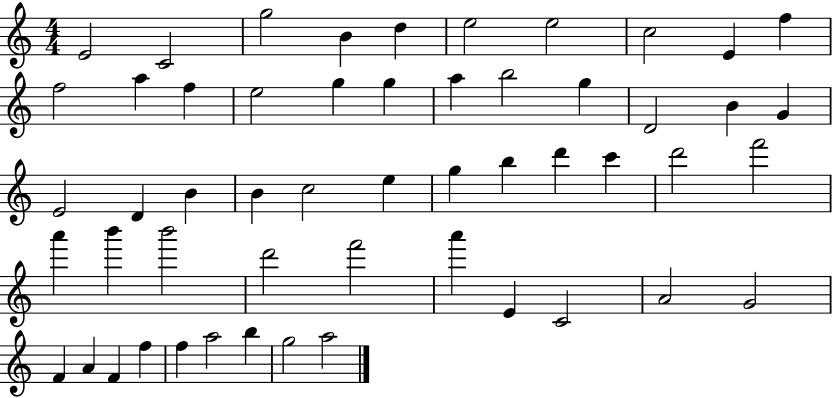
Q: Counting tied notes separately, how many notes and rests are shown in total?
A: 53